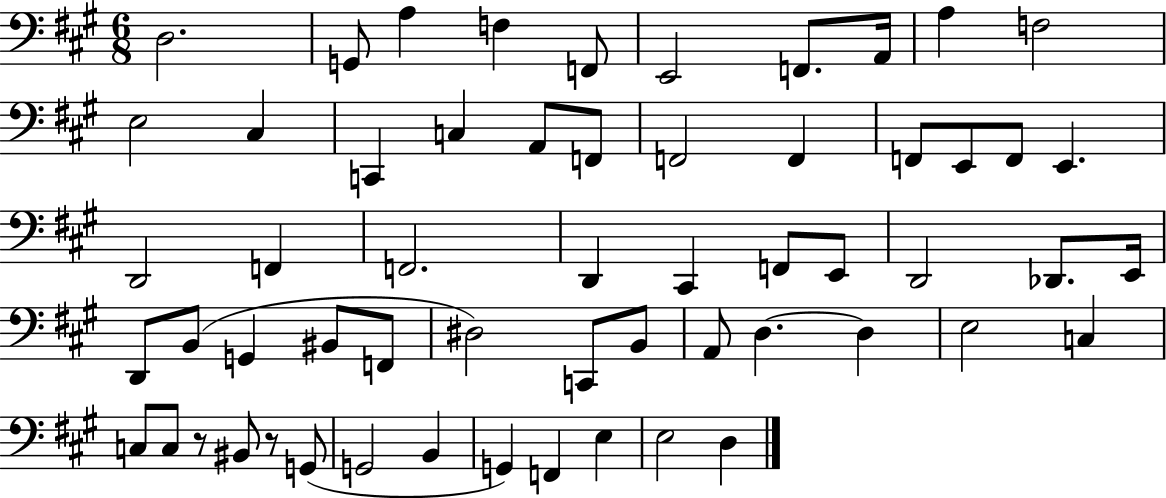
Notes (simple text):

D3/h. G2/e A3/q F3/q F2/e E2/h F2/e. A2/s A3/q F3/h E3/h C#3/q C2/q C3/q A2/e F2/e F2/h F2/q F2/e E2/e F2/e E2/q. D2/h F2/q F2/h. D2/q C#2/q F2/e E2/e D2/h Db2/e. E2/s D2/e B2/e G2/q B#2/e F2/e D#3/h C2/e B2/e A2/e D3/q. D3/q E3/h C3/q C3/e C3/e R/e B#2/e R/e G2/e G2/h B2/q G2/q F2/q E3/q E3/h D3/q